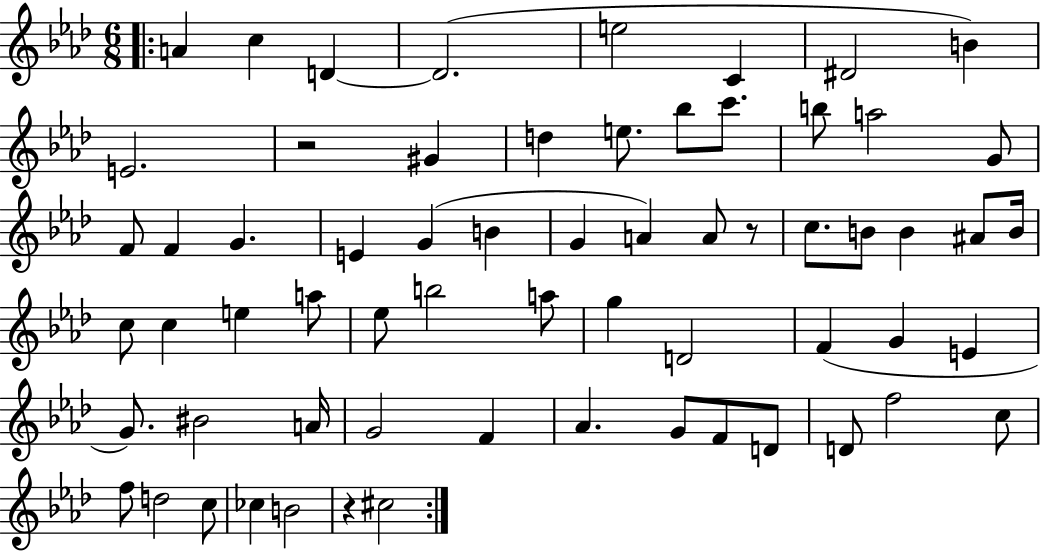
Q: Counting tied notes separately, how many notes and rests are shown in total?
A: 64